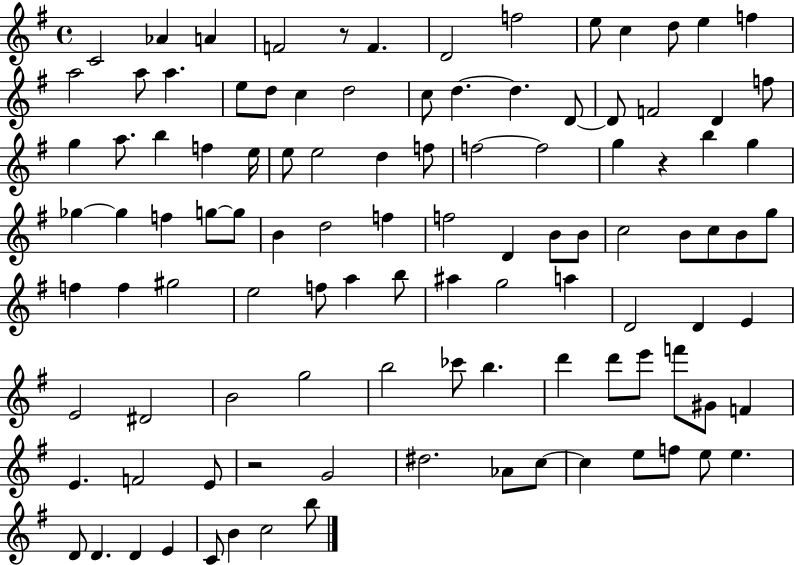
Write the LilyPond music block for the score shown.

{
  \clef treble
  \time 4/4
  \defaultTimeSignature
  \key g \major
  c'2 aes'4 a'4 | f'2 r8 f'4. | d'2 f''2 | e''8 c''4 d''8 e''4 f''4 | \break a''2 a''8 a''4. | e''8 d''8 c''4 d''2 | c''8 d''4.~ d''4. d'8~ | d'8 f'2 d'4 f''8 | \break g''4 a''8. b''4 f''4 e''16 | e''8 e''2 d''4 f''8 | f''2~ f''2 | g''4 r4 b''4 g''4 | \break ges''4~ ges''4 f''4 g''8~ g''8 | b'4 d''2 f''4 | f''2 d'4 b'8 b'8 | c''2 b'8 c''8 b'8 g''8 | \break f''4 f''4 gis''2 | e''2 f''8 a''4 b''8 | ais''4 g''2 a''4 | d'2 d'4 e'4 | \break e'2 dis'2 | b'2 g''2 | b''2 ces'''8 b''4. | d'''4 d'''8 e'''8 f'''8 gis'8 f'4 | \break e'4. f'2 e'8 | r2 g'2 | dis''2. aes'8 c''8~ | c''4 e''8 f''8 e''8 e''4. | \break d'8 d'4. d'4 e'4 | c'8 b'4 c''2 b''8 | \bar "|."
}